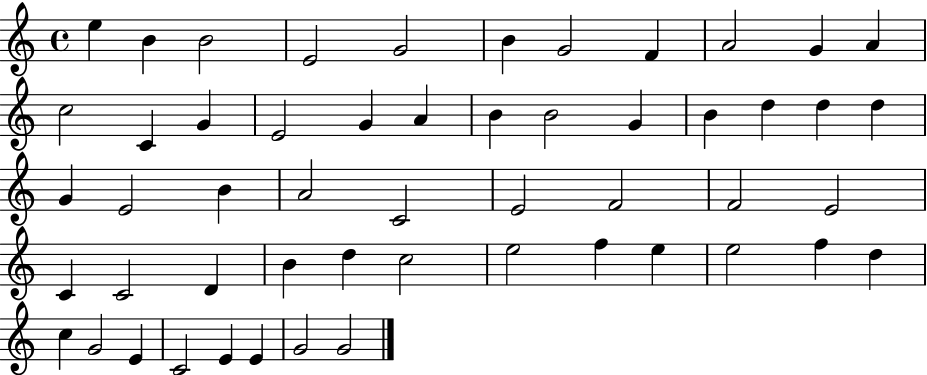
E5/q B4/q B4/h E4/h G4/h B4/q G4/h F4/q A4/h G4/q A4/q C5/h C4/q G4/q E4/h G4/q A4/q B4/q B4/h G4/q B4/q D5/q D5/q D5/q G4/q E4/h B4/q A4/h C4/h E4/h F4/h F4/h E4/h C4/q C4/h D4/q B4/q D5/q C5/h E5/h F5/q E5/q E5/h F5/q D5/q C5/q G4/h E4/q C4/h E4/q E4/q G4/h G4/h